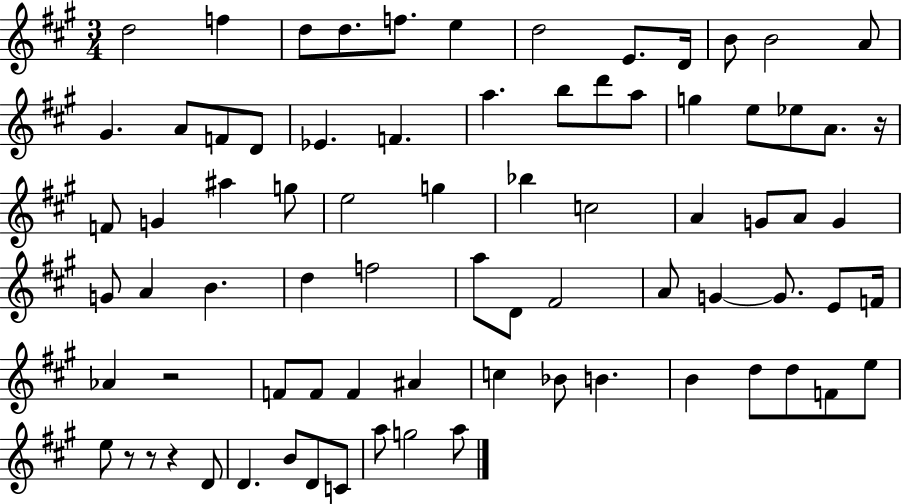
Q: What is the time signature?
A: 3/4